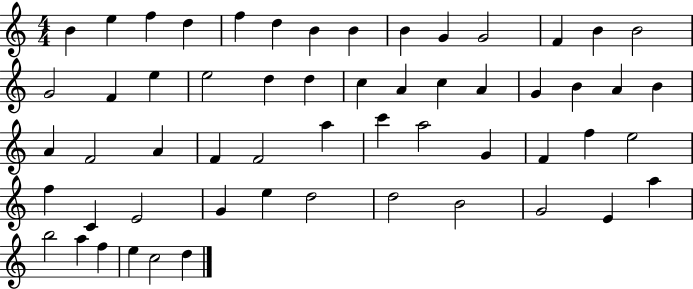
{
  \clef treble
  \numericTimeSignature
  \time 4/4
  \key c \major
  b'4 e''4 f''4 d''4 | f''4 d''4 b'4 b'4 | b'4 g'4 g'2 | f'4 b'4 b'2 | \break g'2 f'4 e''4 | e''2 d''4 d''4 | c''4 a'4 c''4 a'4 | g'4 b'4 a'4 b'4 | \break a'4 f'2 a'4 | f'4 f'2 a''4 | c'''4 a''2 g'4 | f'4 f''4 e''2 | \break f''4 c'4 e'2 | g'4 e''4 d''2 | d''2 b'2 | g'2 e'4 a''4 | \break b''2 a''4 f''4 | e''4 c''2 d''4 | \bar "|."
}